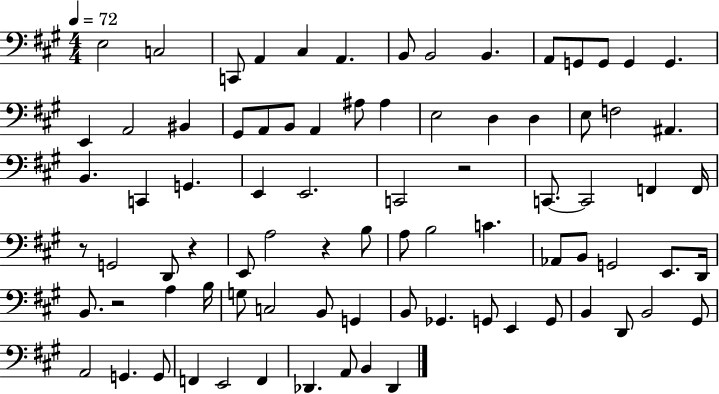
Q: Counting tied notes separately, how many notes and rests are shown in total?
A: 83